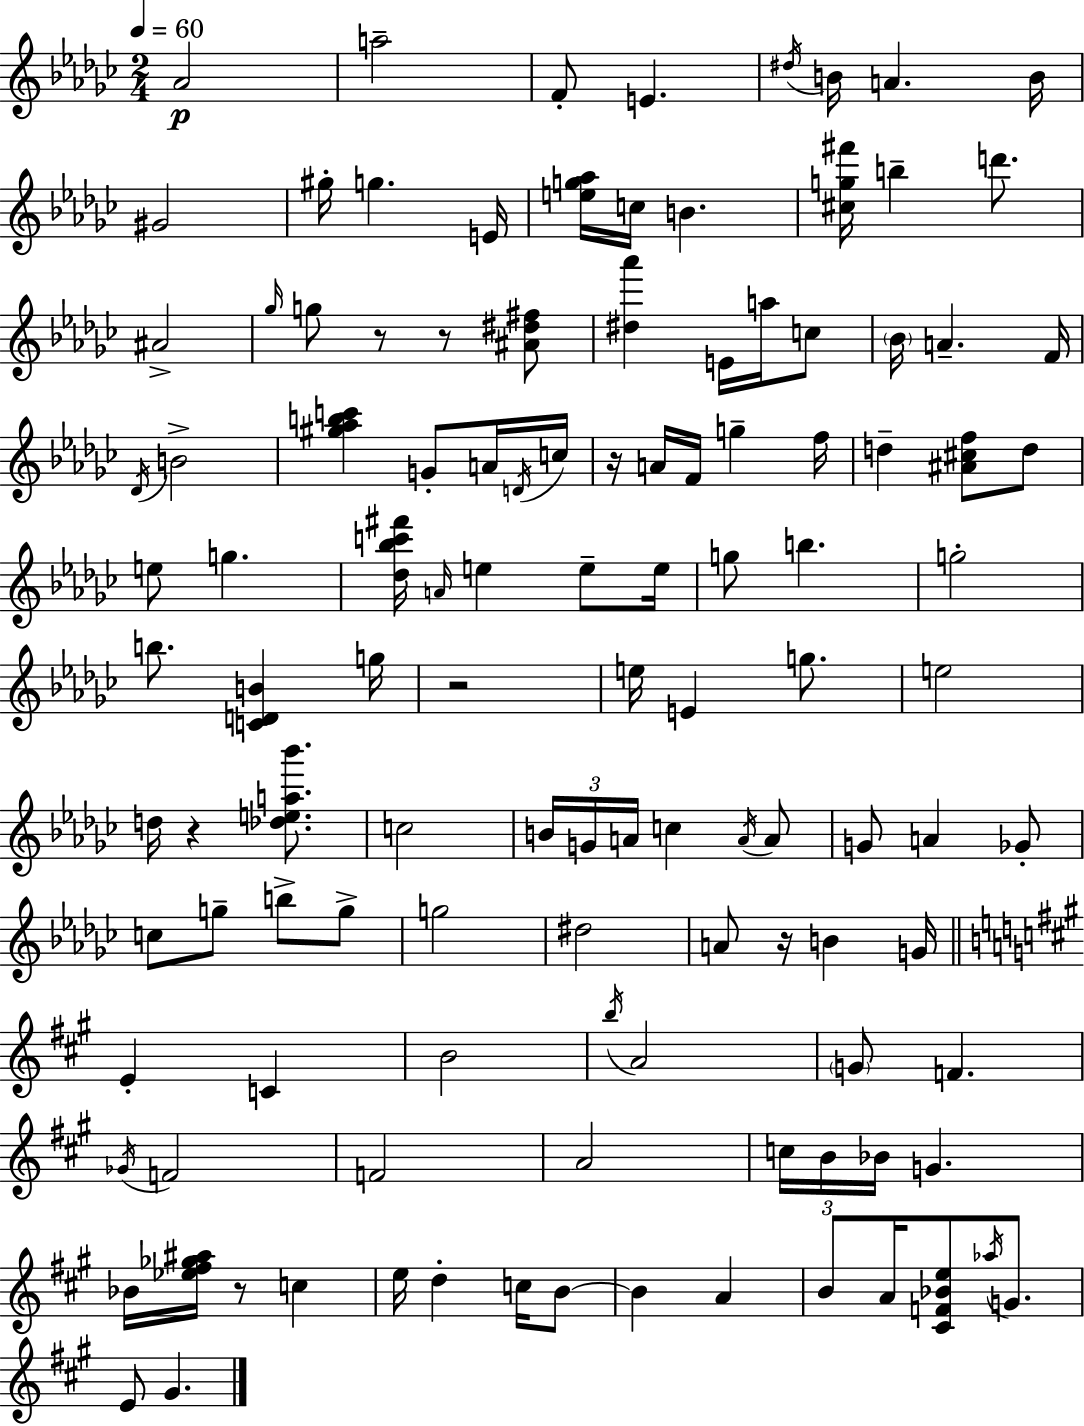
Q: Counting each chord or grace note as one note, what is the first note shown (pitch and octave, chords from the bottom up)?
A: Ab4